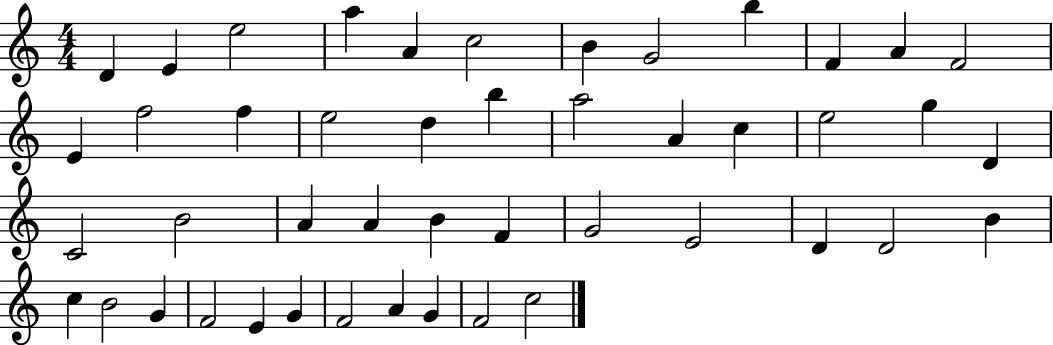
D4/q E4/q E5/h A5/q A4/q C5/h B4/q G4/h B5/q F4/q A4/q F4/h E4/q F5/h F5/q E5/h D5/q B5/q A5/h A4/q C5/q E5/h G5/q D4/q C4/h B4/h A4/q A4/q B4/q F4/q G4/h E4/h D4/q D4/h B4/q C5/q B4/h G4/q F4/h E4/q G4/q F4/h A4/q G4/q F4/h C5/h